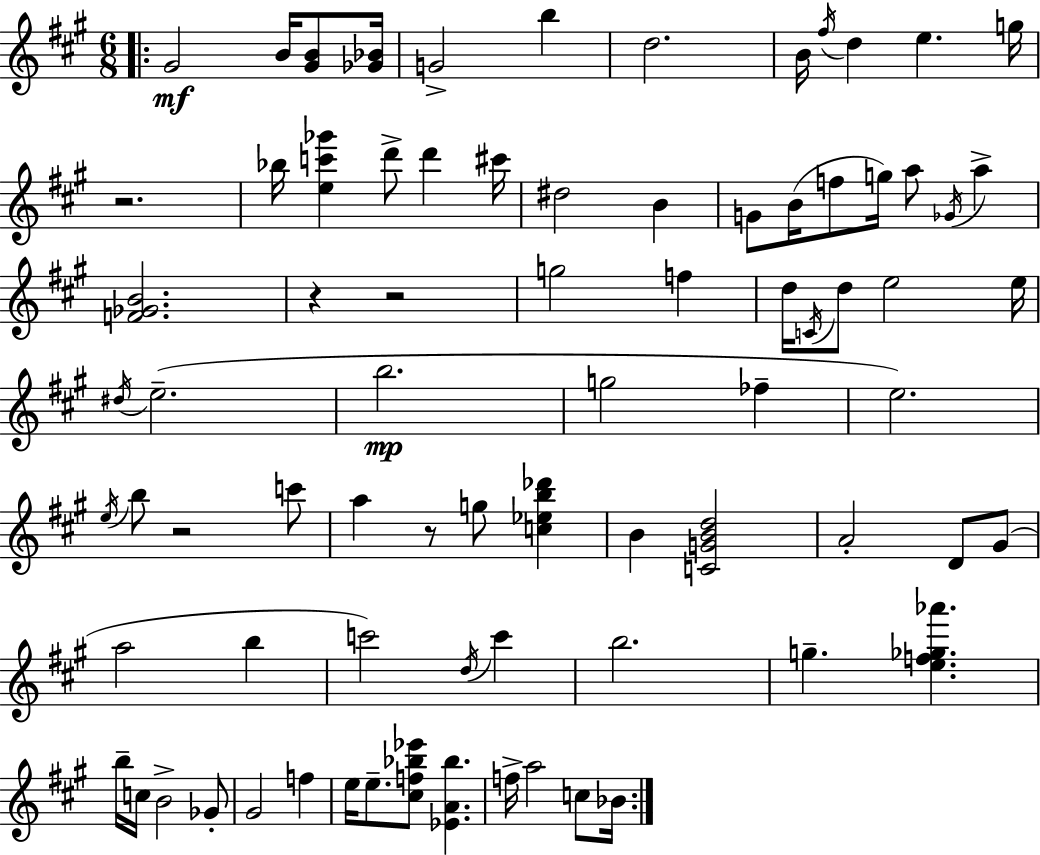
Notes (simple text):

G#4/h B4/s [G#4,B4]/e [Gb4,Bb4]/s G4/h B5/q D5/h. B4/s {F#5/s} D5/q E5/q. G5/s R/h. Bb5/s [E5,C6,Gb6]/q D6/e D6/q C#6/s D#5/h B4/q G4/e B4/s F5/e G5/s A5/e {Gb4/s} A5/q [F4,Gb4,B4]/h. R/q R/h G5/h F5/q D5/s {C4/s} D5/e E5/h E5/s {D#5/s} E5/h. B5/h. G5/h Fb5/q E5/h. {E5/s} B5/e R/h C6/e A5/q R/e G5/e [C5,Eb5,B5,Db6]/q B4/q [C4,G4,B4,D5]/h A4/h D4/e G#4/e A5/h B5/q C6/h {D5/s} C6/q B5/h. G5/q. [E5,F5,Gb5,Ab6]/q. B5/s C5/s B4/h Gb4/e G#4/h F5/q E5/s E5/e. [C#5,F5,Bb5,Eb6]/e [Eb4,A4,Bb5]/q. F5/s A5/h C5/e Bb4/s